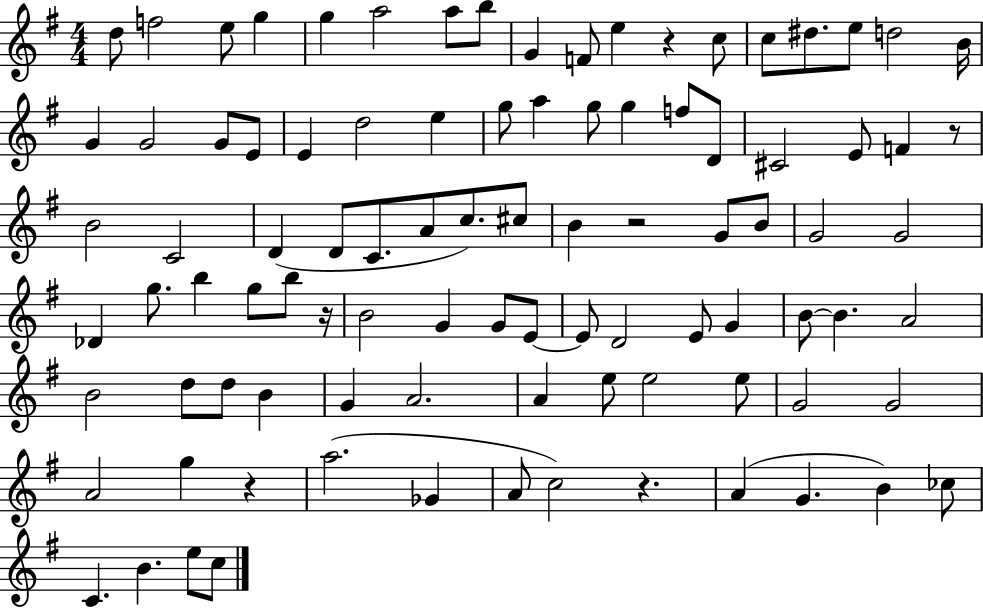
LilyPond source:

{
  \clef treble
  \numericTimeSignature
  \time 4/4
  \key g \major
  d''8 f''2 e''8 g''4 | g''4 a''2 a''8 b''8 | g'4 f'8 e''4 r4 c''8 | c''8 dis''8. e''8 d''2 b'16 | \break g'4 g'2 g'8 e'8 | e'4 d''2 e''4 | g''8 a''4 g''8 g''4 f''8 d'8 | cis'2 e'8 f'4 r8 | \break b'2 c'2 | d'4( d'8 c'8. a'8 c''8.) cis''8 | b'4 r2 g'8 b'8 | g'2 g'2 | \break des'4 g''8. b''4 g''8 b''8 r16 | b'2 g'4 g'8 e'8~ | e'8 d'2 e'8 g'4 | b'8~ b'4. a'2 | \break b'2 d''8 d''8 b'4 | g'4 a'2. | a'4 e''8 e''2 e''8 | g'2 g'2 | \break a'2 g''4 r4 | a''2.( ges'4 | a'8 c''2) r4. | a'4( g'4. b'4) ces''8 | \break c'4. b'4. e''8 c''8 | \bar "|."
}